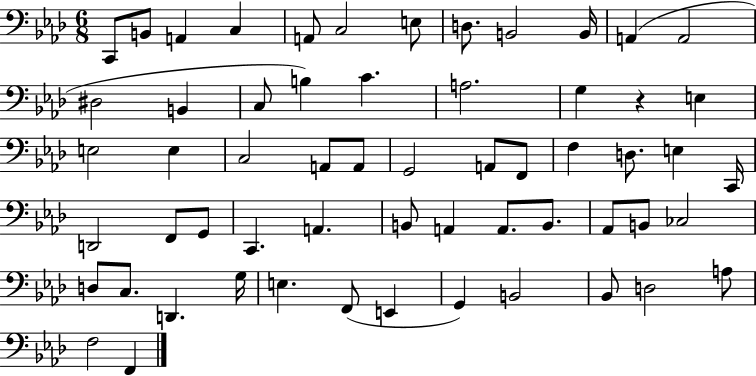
C2/e B2/e A2/q C3/q A2/e C3/h E3/e D3/e. B2/h B2/s A2/q A2/h D#3/h B2/q C3/e B3/q C4/q. A3/h. G3/q R/q E3/q E3/h E3/q C3/h A2/e A2/e G2/h A2/e F2/e F3/q D3/e. E3/q C2/s D2/h F2/e G2/e C2/q. A2/q. B2/e A2/q A2/e. B2/e. Ab2/e B2/e Cb3/h D3/e C3/e. D2/q. G3/s E3/q. F2/e E2/q G2/q B2/h Bb2/e D3/h A3/e F3/h F2/q